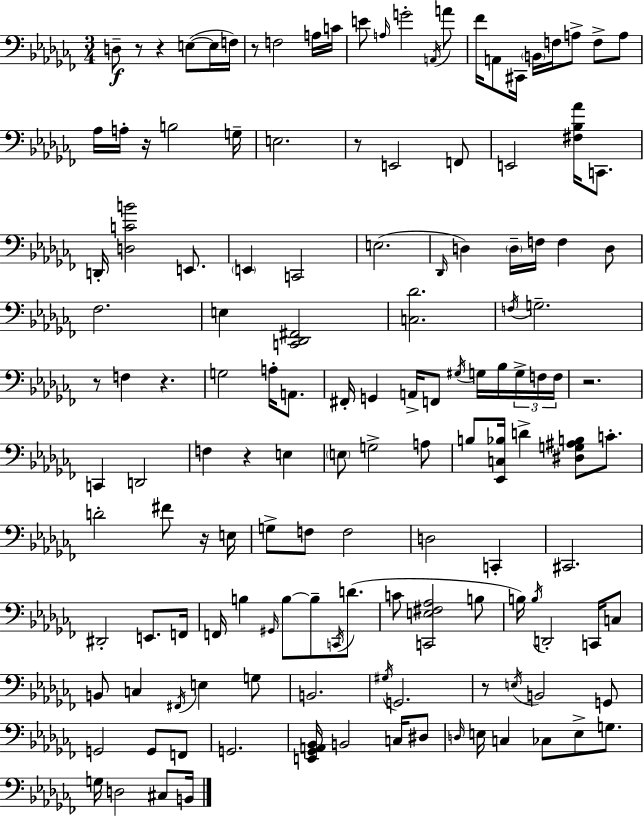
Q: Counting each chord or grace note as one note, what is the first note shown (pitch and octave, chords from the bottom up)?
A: D3